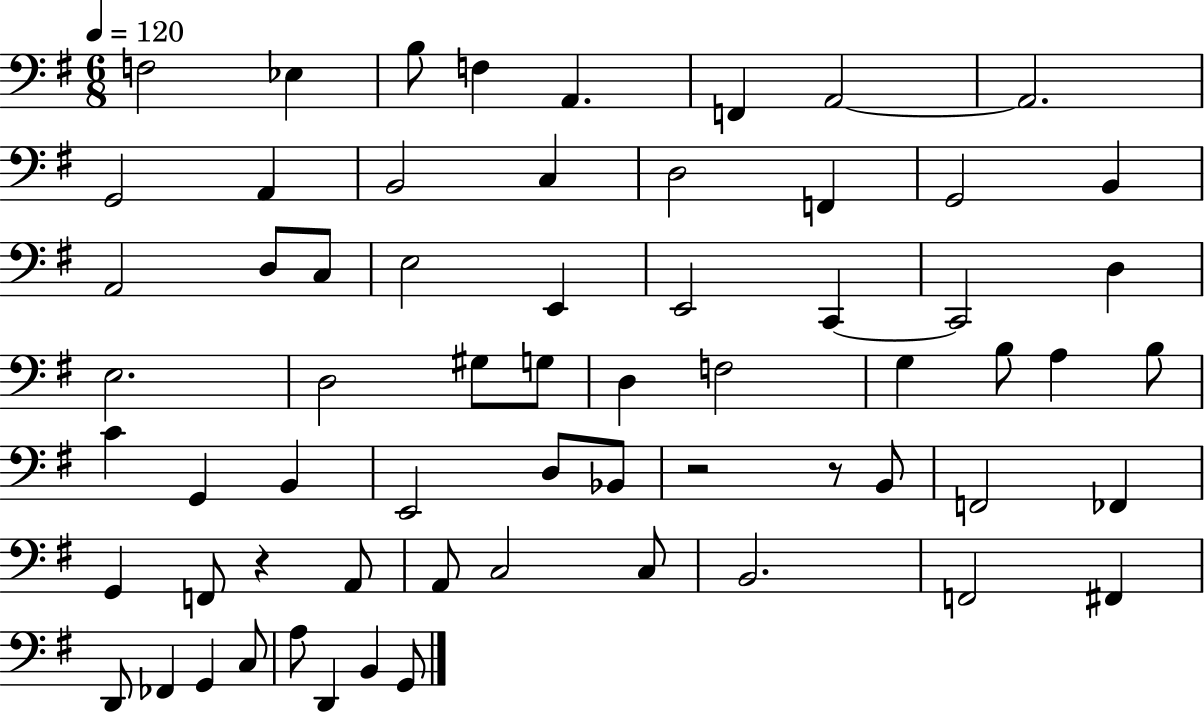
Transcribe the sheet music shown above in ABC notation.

X:1
T:
M:6/8
L:1/8
Q:1/4=120
K:G clef=bass
=F,4 _E,2 | B, =F,2 A,,3 | =F,,2 A,,4- | A,,6 |
G,,4 A,,2 | B,,4 C,2 | D,4 =F,,2 | G,,4 B,,2 |
A,,4 D, C, | E,4 E,,2 | E,,4 C,,2- | C,,4 D,2 |
E,6 | D,4 ^G, =G, | D,2 =F,4 | G,2 B, A,2 B, |
C2 G,,2 B,,2 | E,,4 D, _B,, | z4 z B,, | =F,,4 _F,,2 |
G,,2 =F,, z2 A,, | A,, C,4 C, | B,,6 | =F,,4 ^F,,2 |
D,, _F,,2 G,,2 C, | A, D,,2 B,,2 G,, |]